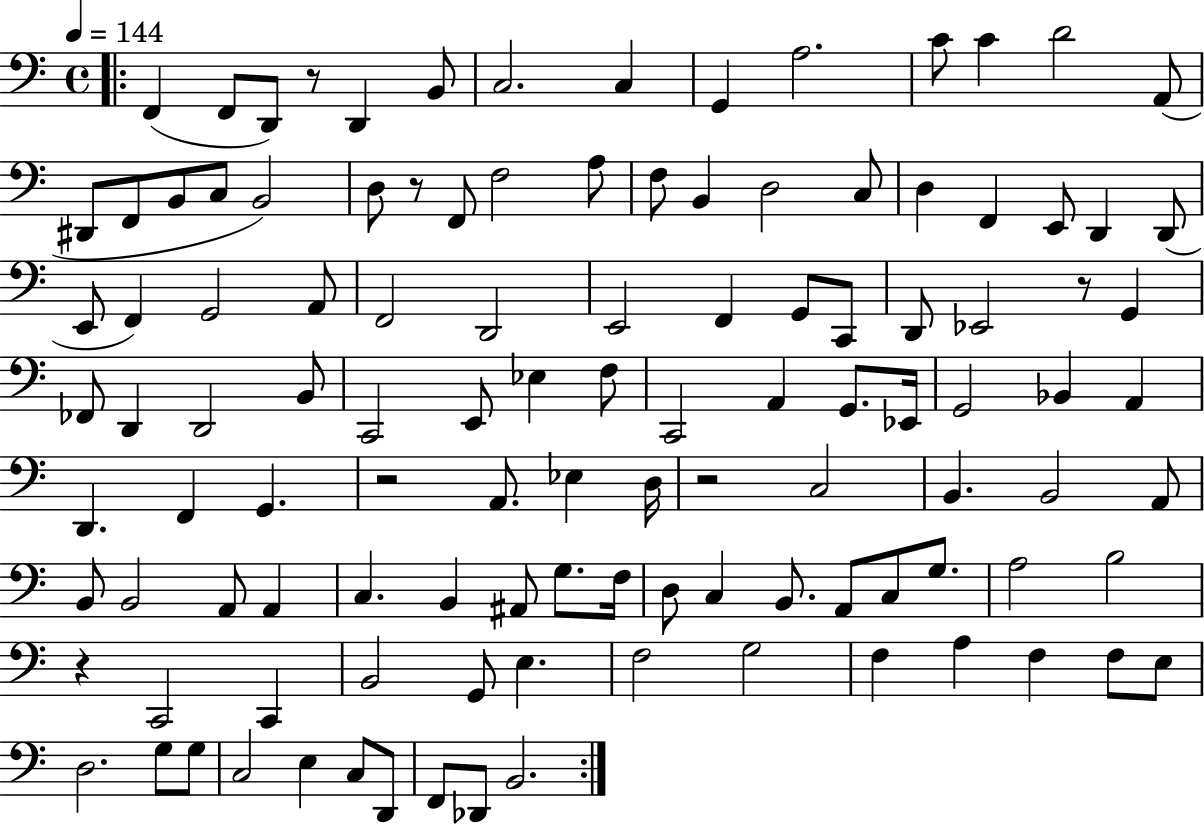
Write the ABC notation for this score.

X:1
T:
M:C
L:1/8
Q:1/4=144
K:C clef=bass
|: (F,,2 F,, D,,) z D,,2 B,, | C,6 C,2 | G,,2 A,6 | C C2 D4 (A,, |
^D,, F,, B,, C, B,,4) | D, z F,, F,4 A, | F, B,,2 D,4 C, | D,2 F,,2 E,, D,,2 (D,, |
E,, F,,2) G,,4 A,, | F,,4 D,,4 | E,,4 F,,2 G,, C,, | D,, _E,,4 z G,,2 |
_F,, D,,2 D,,4 B,, | C,,4 E,, _E,2 F, | C,,4 A,,2 G,,3/2 _E,,/2 | G,,4 _B,,2 A,,2 |
D,,3 F,,2 G,,3 | z4 A,,3/2 _E,2 D,/2 | z4 C,4 | B,,3 B,,4 A,, |
B,, B,,4 A,, A,,2 | C,3 B,,2 ^A,, G,3/2 F,/2 | D, C,2 B,,3/2 A,, C, G,3/2 | A,4 B,4 |
z2 C,,4 C,,2 | B,,4 G,, E,3 | F,4 G,4 | F,2 A,2 F,2 F, E, |
D,6 G, G, | C,4 E,2 C, D,, | F,, _D,, B,,6 :|